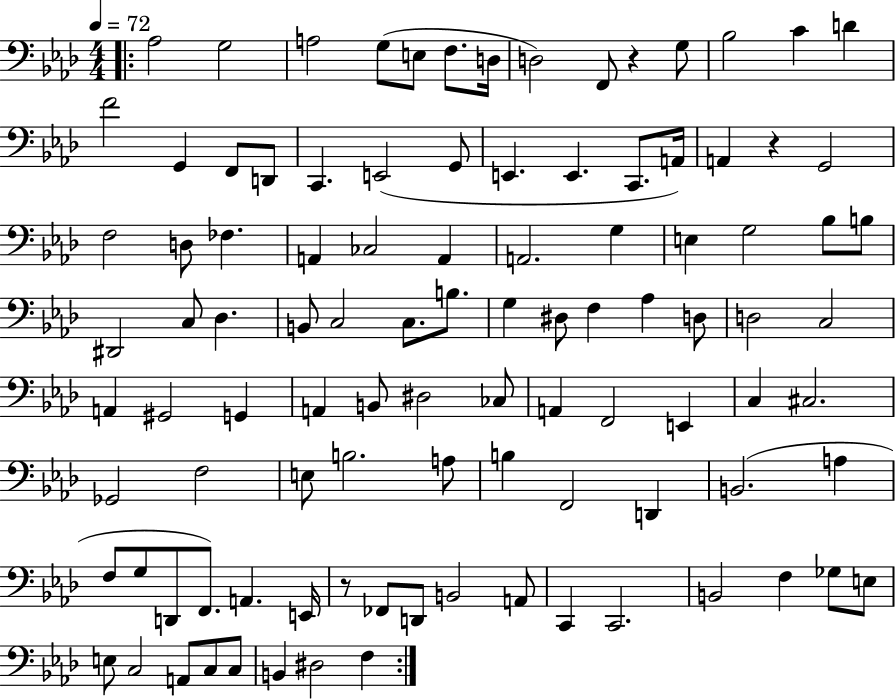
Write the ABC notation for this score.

X:1
T:
M:4/4
L:1/8
Q:1/4=72
K:Ab clef=bass
|: A,4 G,4 | =A,4 (G, =E, F,3/2 =D,/2 | =D,4) F,, z2 G, | B,4 C2 =D2 |
F4 G,,2 F,, =D,, | C,,3 (=E,,4 G,, | =E,,3 =E,,3 C,,3/2 =A,,/2) | =A,,2 z2 G,,4 |
F,4 =D, _F,3 | =A,,2 _C,4 =A,,2 | =A,,6 G,2 | =E,2 G,4 B, =B, |
^D,,4 C, _D,3 | =B,, C,4 C,3/2 =B,3/2 | G,2 ^D, F,2 A,2 =D, | =D,4 C,4 |
=A,,2 ^G,,4 =G,,2 | =A,,2 =B,, ^D,4 _C, | =A,,2 F,,4 =E,,2 | C,2 ^C,6 |
_G,,4 F,4 | =E, =B,6 =A, | =B,2 F,,4 =D,,2 | (=B,,6 =A,2 |
F, G, =D,, F,,3/2) =A,,3 =E,,/2 | z _F,, =D,, =B,,4 =A,, | C,,2 C,,6 | =B,,4 F,2 _G, =E, |
=E, C,4 =A,, C, C, | =B,,2 ^D,4 F,2 :|